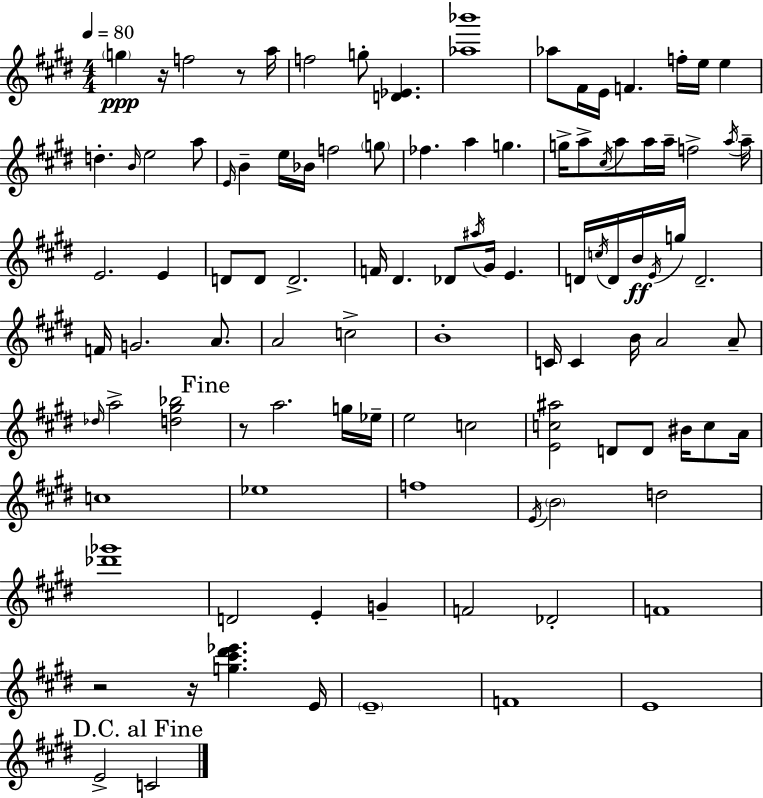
{
  \clef treble
  \numericTimeSignature
  \time 4/4
  \key e \major
  \tempo 4 = 80
  \parenthesize g''4\ppp r16 f''2 r8 a''16 | f''2 g''8-. <d' ees'>4. | <aes'' bes'''>1 | aes''8 fis'16 e'16 f'4. f''16-. e''16 e''4 | \break d''4.-. \grace { b'16 } e''2 a''8 | \grace { e'16 } b'4-- e''16 bes'16 f''2 \parenthesize g''8 | fes''4. a''4 g''4. | g''16-> a''8-> \acciaccatura { cis''16 } a''8 a''16 a''16-- f''2-> \acciaccatura { a''16 } a''16-- | \break e'2. e'4 | d'8 d'8 d'2.-> | f'16 dis'4. des'8 \acciaccatura { ais''16 } gis'16 e'4. | d'16 \acciaccatura { c''16 } d'16 b'16\ff \acciaccatura { e'16 } g''16 d'2.-- | \break f'16 g'2. a'8. | a'2 c''2-> | b'1-. | c'16 c'4 b'16 a'2 a'8-- | \break \grace { des''16 } a''2-> <d'' gis'' bes''>2 | \once \override Score.RehearsalMark.break-visibility = #begin-of-line-invisible \once \override Score.RehearsalMark.self-alignment-X = #RIGHT \mark "Fine" r8 a''2. g''16 ees''16-- | e''2 c''2 | <e' c'' ais''>2 d'8 d'8 bis'16 c''8 a'16 | \break c''1 | ees''1 | f''1 | \acciaccatura { e'16 } \parenthesize b'2 d''2 | \break <des''' ges'''>1 | d'2 e'4-. g'4-- | f'2 des'2-. | f'1 | \break r2 r16 <g'' cis''' dis''' ees'''>4. e'16 | \parenthesize e'1-- | f'1 | e'1 | \break e'2-> c'2 | \once \override Score.RehearsalMark.break-visibility = #begin-of-line-invisible \once \override Score.RehearsalMark.self-alignment-X = #RIGHT \mark "D.C. al Fine" \bar "|."
}